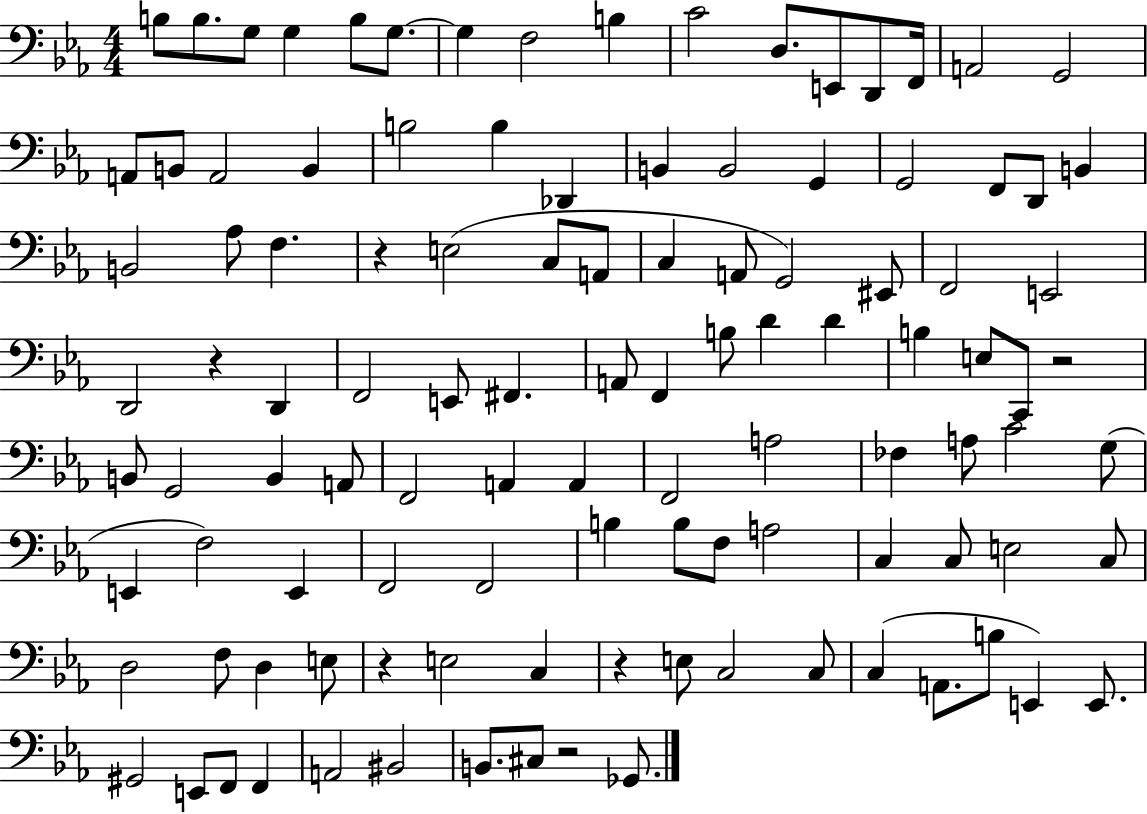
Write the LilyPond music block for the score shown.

{
  \clef bass
  \numericTimeSignature
  \time 4/4
  \key ees \major
  b8 b8. g8 g4 b8 g8.~ | g4 f2 b4 | c'2 d8. e,8 d,8 f,16 | a,2 g,2 | \break a,8 b,8 a,2 b,4 | b2 b4 des,4 | b,4 b,2 g,4 | g,2 f,8 d,8 b,4 | \break b,2 aes8 f4. | r4 e2( c8 a,8 | c4 a,8 g,2) eis,8 | f,2 e,2 | \break d,2 r4 d,4 | f,2 e,8 fis,4. | a,8 f,4 b8 d'4 d'4 | b4 e8 c,8 r2 | \break b,8 g,2 b,4 a,8 | f,2 a,4 a,4 | f,2 a2 | fes4 a8 c'2 g8( | \break e,4 f2) e,4 | f,2 f,2 | b4 b8 f8 a2 | c4 c8 e2 c8 | \break d2 f8 d4 e8 | r4 e2 c4 | r4 e8 c2 c8 | c4( a,8. b8 e,4) e,8. | \break gis,2 e,8 f,8 f,4 | a,2 bis,2 | b,8. cis8 r2 ges,8. | \bar "|."
}